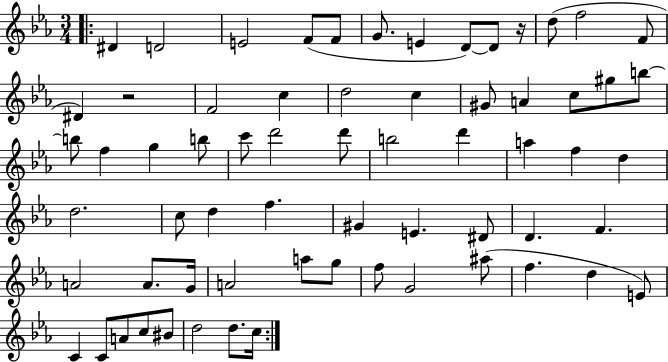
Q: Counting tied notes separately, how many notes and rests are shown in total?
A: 65